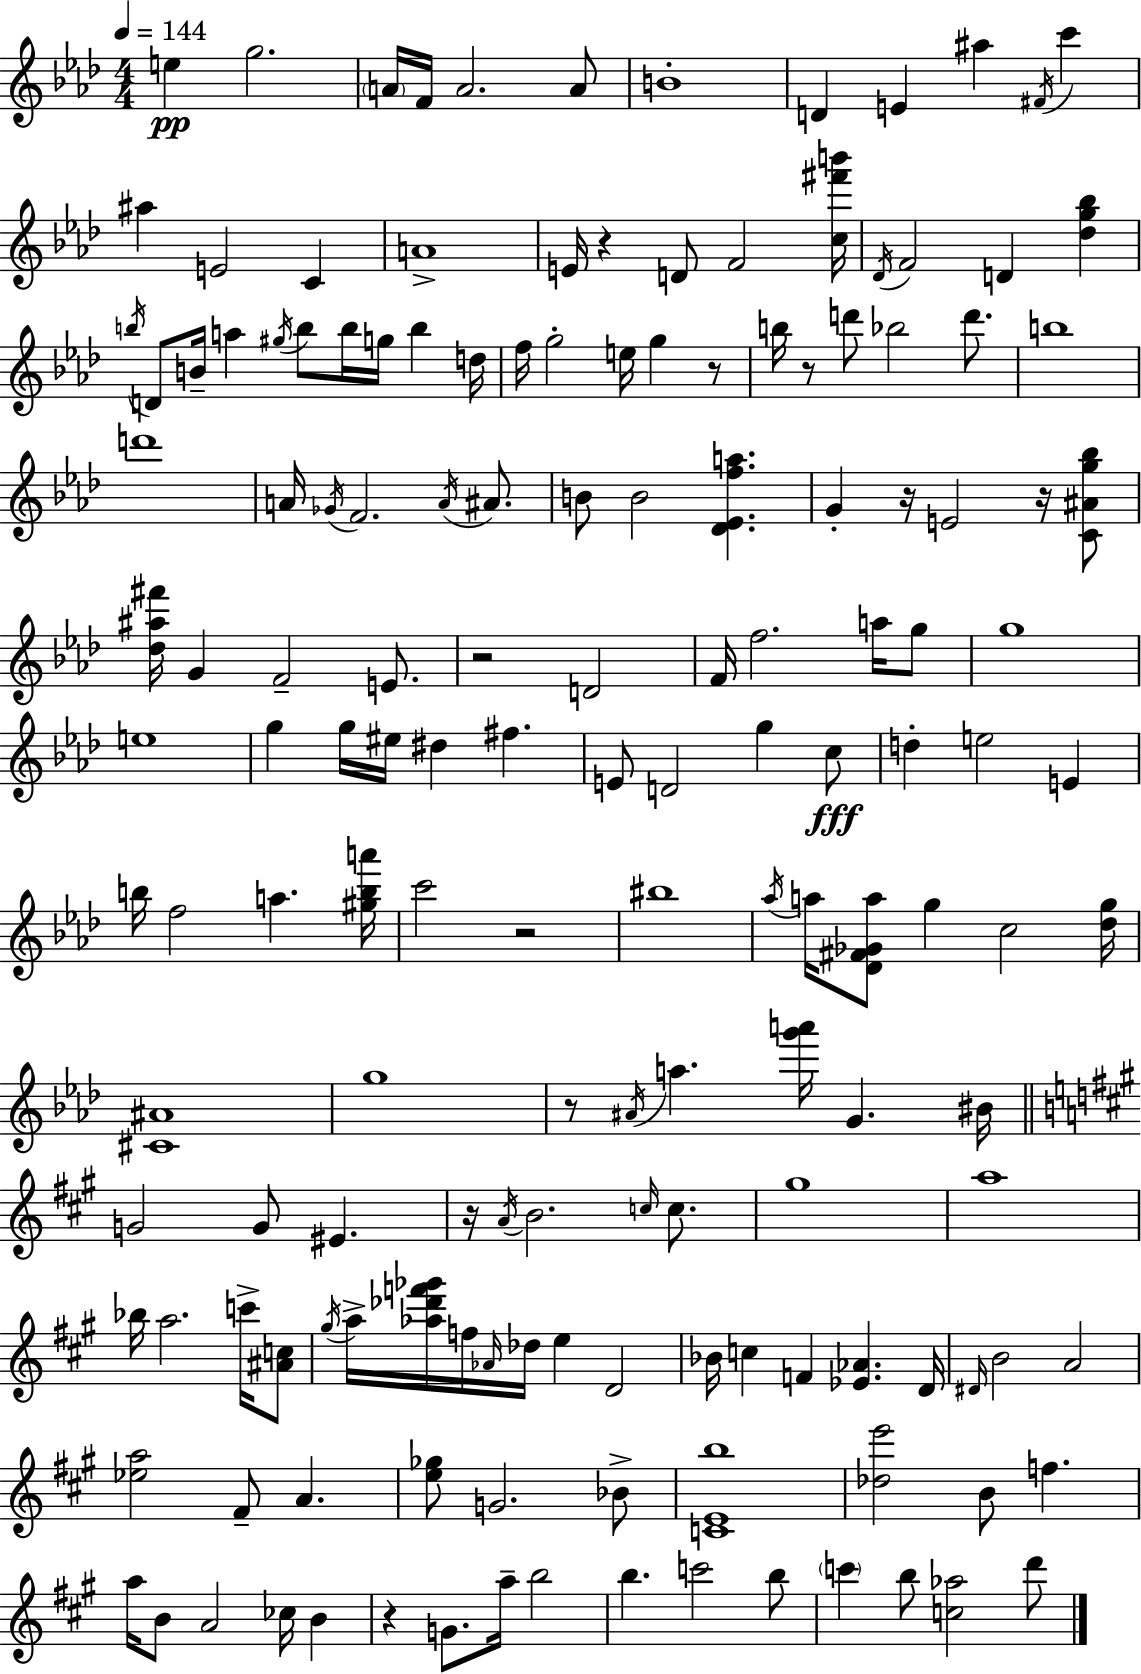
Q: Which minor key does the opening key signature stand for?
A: F minor